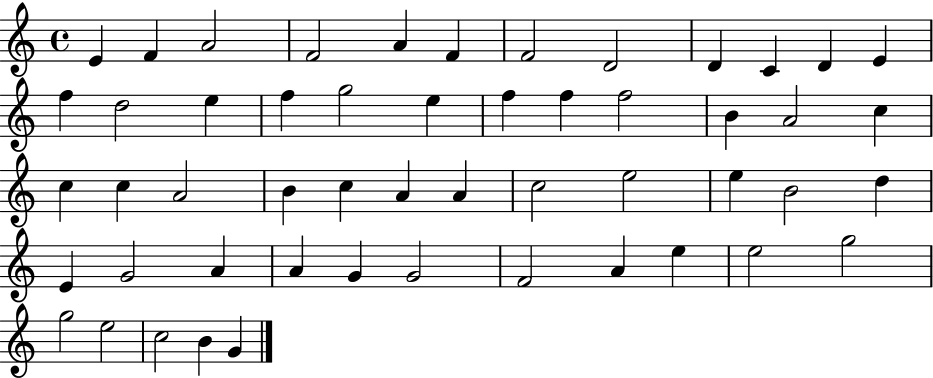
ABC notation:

X:1
T:
M:C
L:1/8
K:C
E2 F2 A4 | F4 A2 F2 | F4 D4 | D2 C2 D2 E2 |
f2 d4 e2 | f2 g4 e2 | f2 f2 f4 | B2 A4 c2 |
c2 c2 A4 | B2 c2 A2 A2 | c4 e4 | e2 B4 d2 |
E2 G4 A2 | A2 G2 G4 | F4 A2 e2 | e4 g4 |
g4 e4 | c4 B2 G2 |]